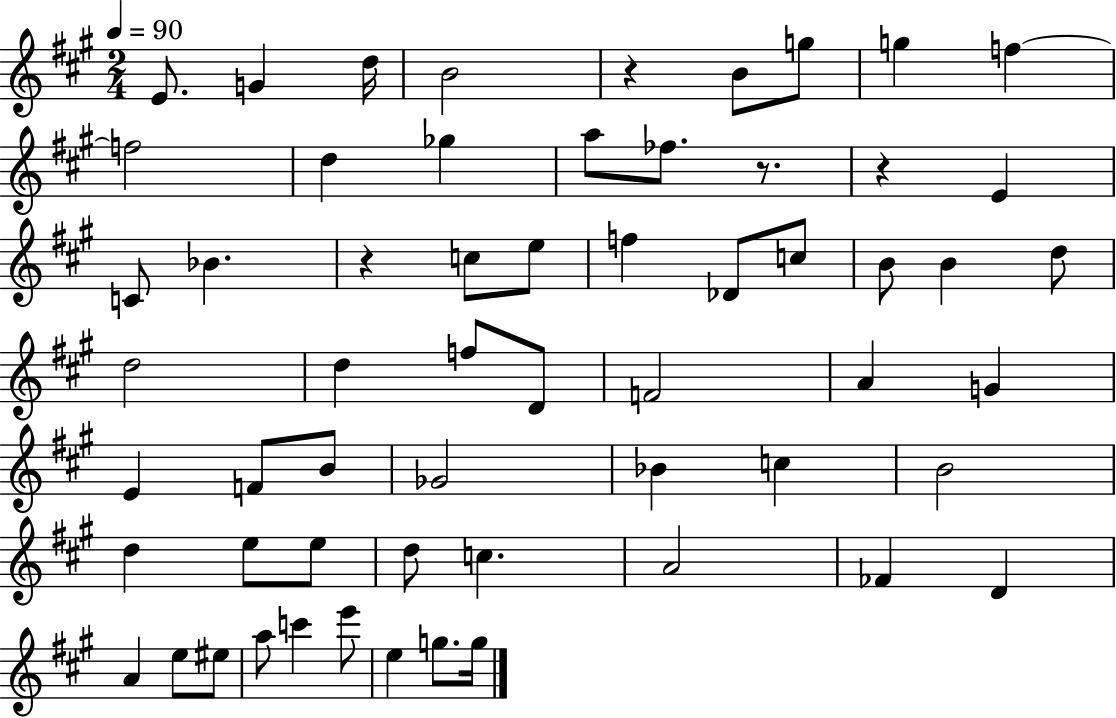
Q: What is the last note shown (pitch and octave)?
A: G5